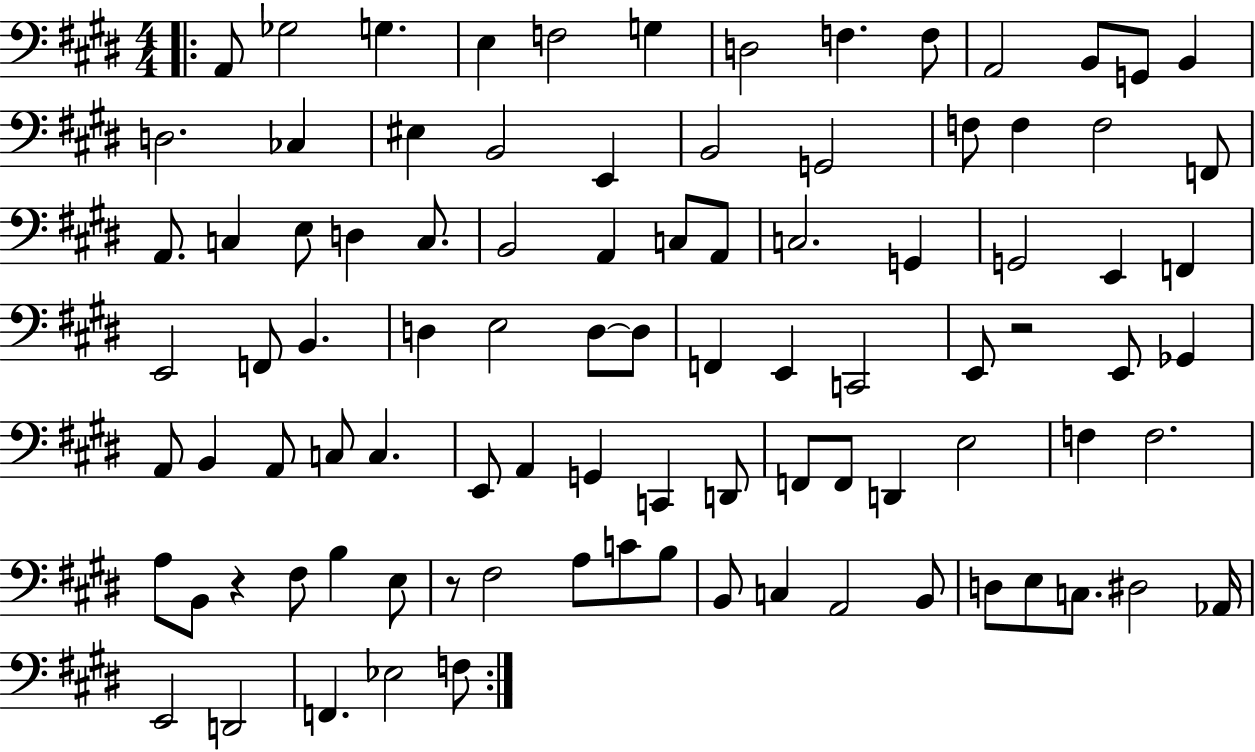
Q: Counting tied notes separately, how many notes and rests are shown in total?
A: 93